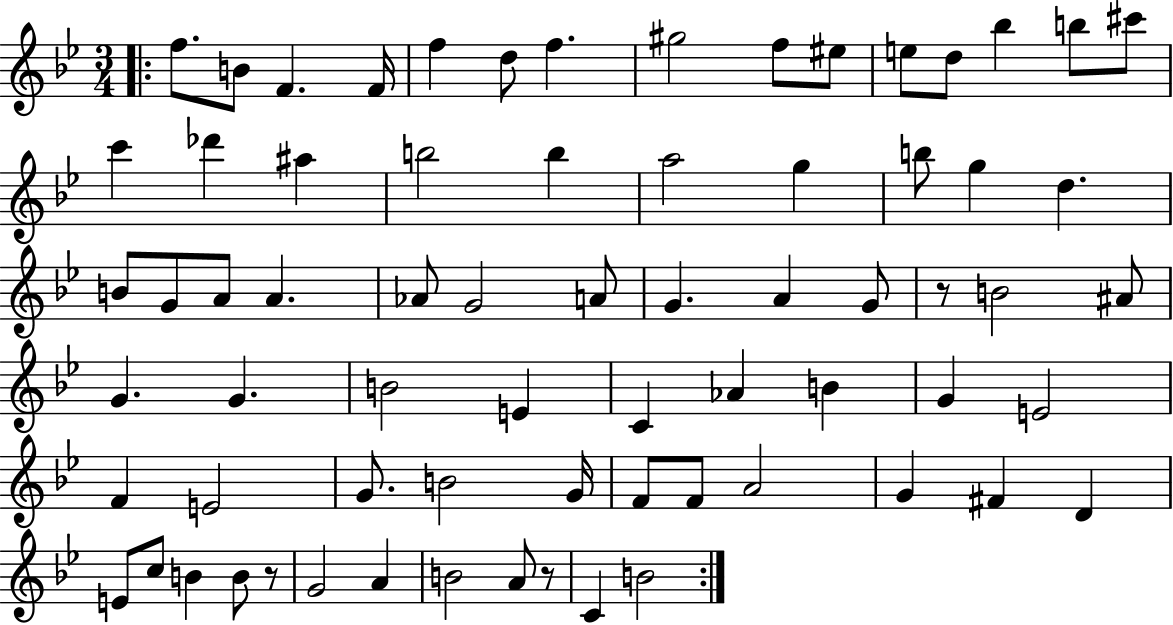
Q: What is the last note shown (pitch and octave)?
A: B4